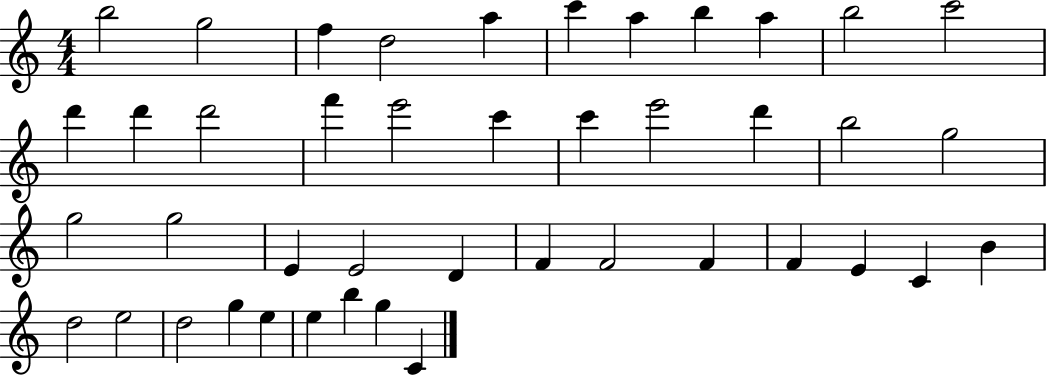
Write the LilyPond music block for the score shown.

{
  \clef treble
  \numericTimeSignature
  \time 4/4
  \key c \major
  b''2 g''2 | f''4 d''2 a''4 | c'''4 a''4 b''4 a''4 | b''2 c'''2 | \break d'''4 d'''4 d'''2 | f'''4 e'''2 c'''4 | c'''4 e'''2 d'''4 | b''2 g''2 | \break g''2 g''2 | e'4 e'2 d'4 | f'4 f'2 f'4 | f'4 e'4 c'4 b'4 | \break d''2 e''2 | d''2 g''4 e''4 | e''4 b''4 g''4 c'4 | \bar "|."
}